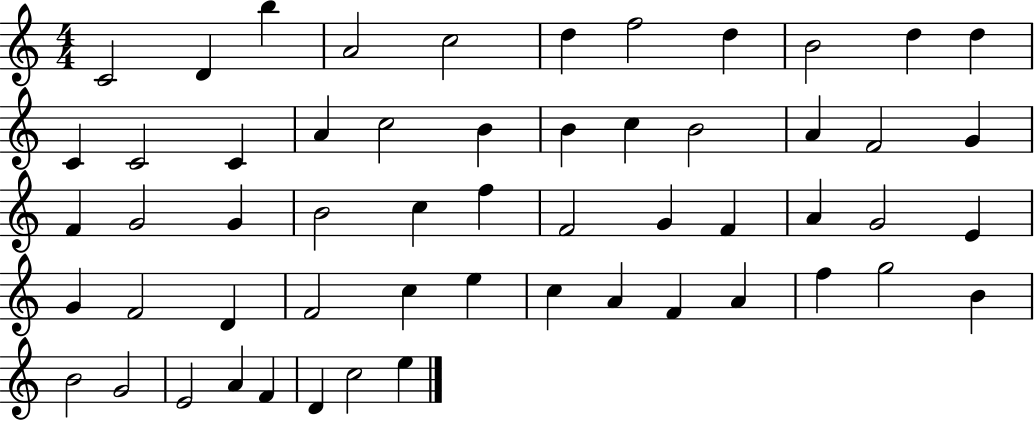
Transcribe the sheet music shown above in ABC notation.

X:1
T:
M:4/4
L:1/8
K:C
C4 D2 b2 | A4 c4 | d2 f4 d2 | B4 d2 d2 |
C2 C4 C2 | A2 c4 B2 | B2 c2 B4 | A2 F4 G2 |
F2 G4 G2 | B4 c2 f2 | F4 G2 F2 | A2 G4 E2 |
G2 F4 D2 | F4 c2 e2 | c2 A2 F2 A2 | f2 g4 B2 |
B4 G4 | E4 A2 F2 | D2 c4 e2 |]